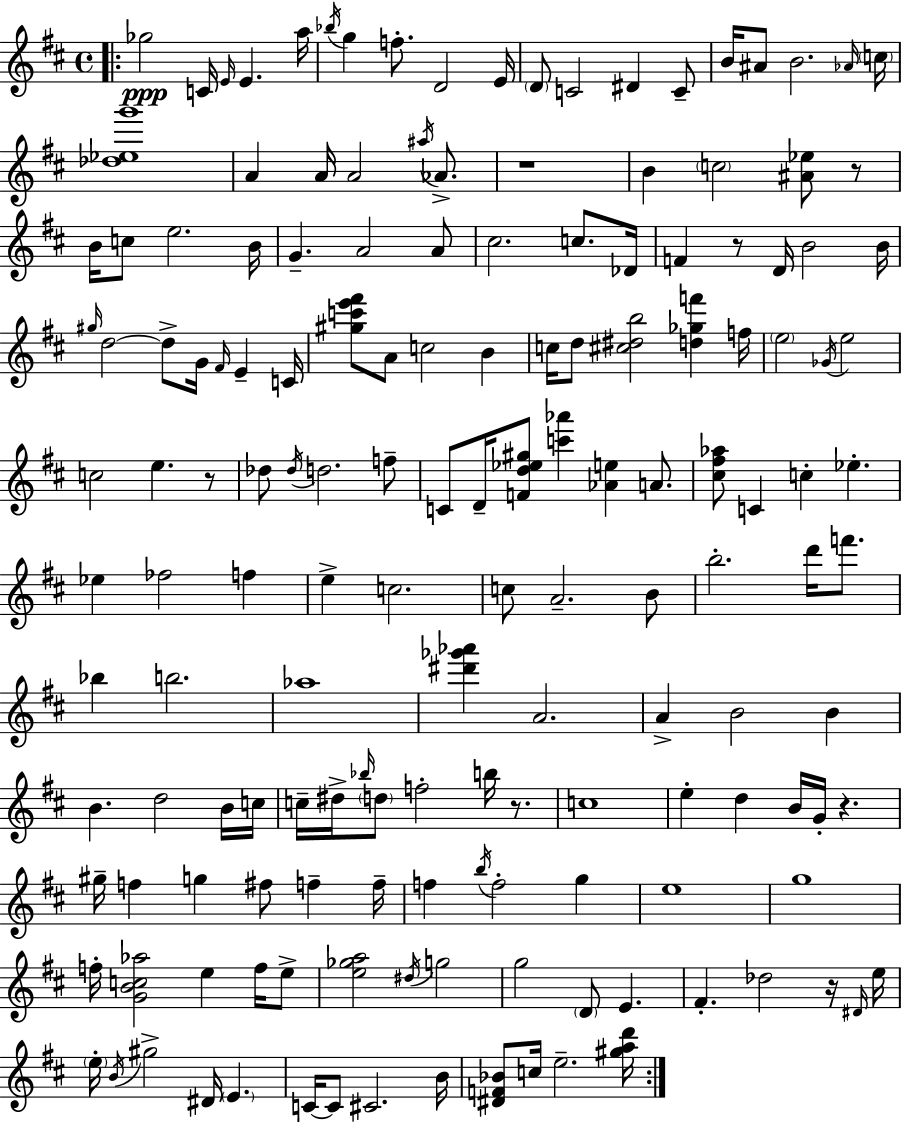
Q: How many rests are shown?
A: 7